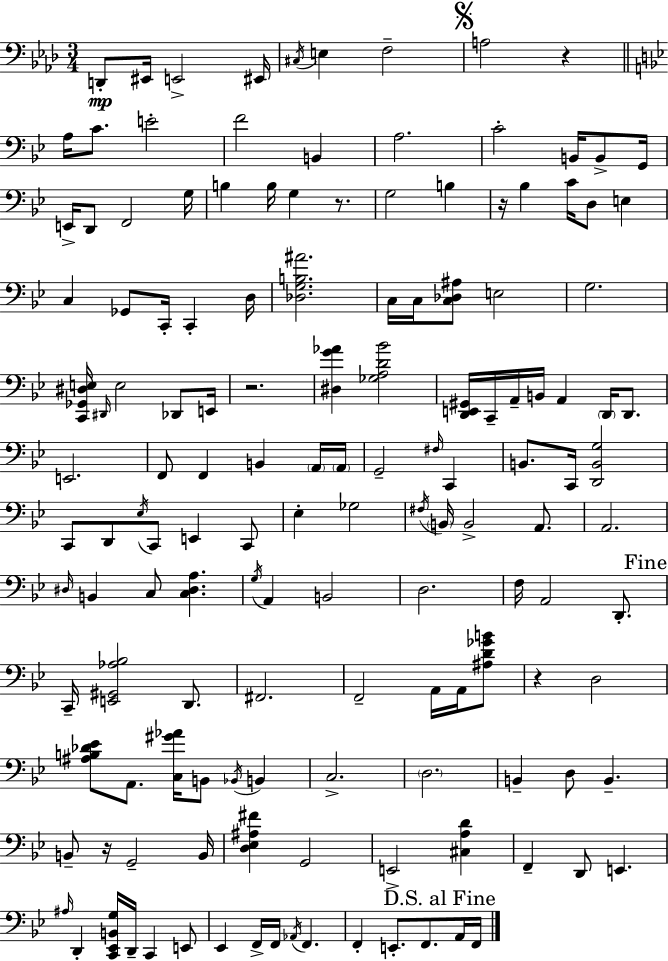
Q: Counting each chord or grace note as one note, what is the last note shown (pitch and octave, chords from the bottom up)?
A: F2